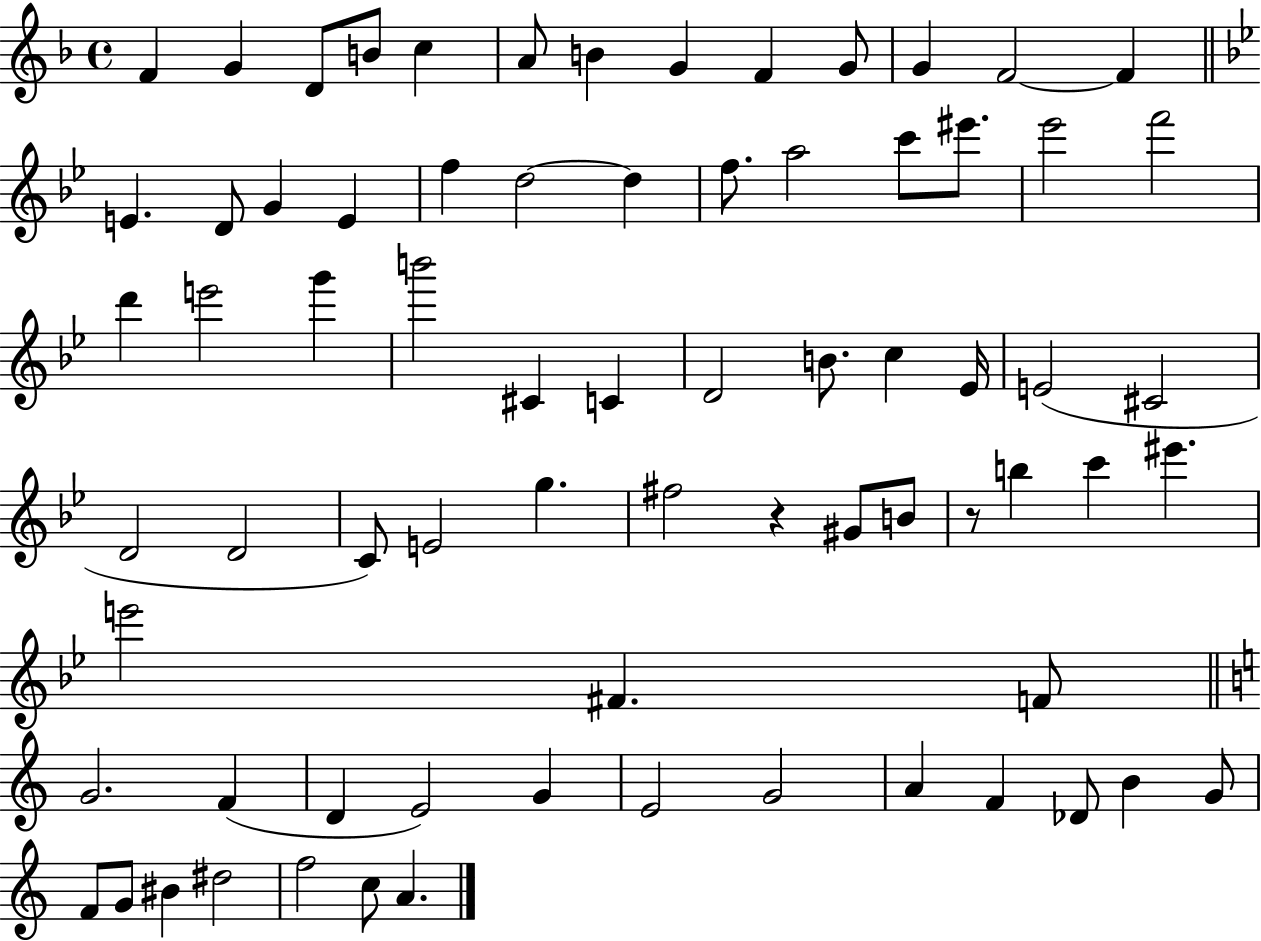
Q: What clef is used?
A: treble